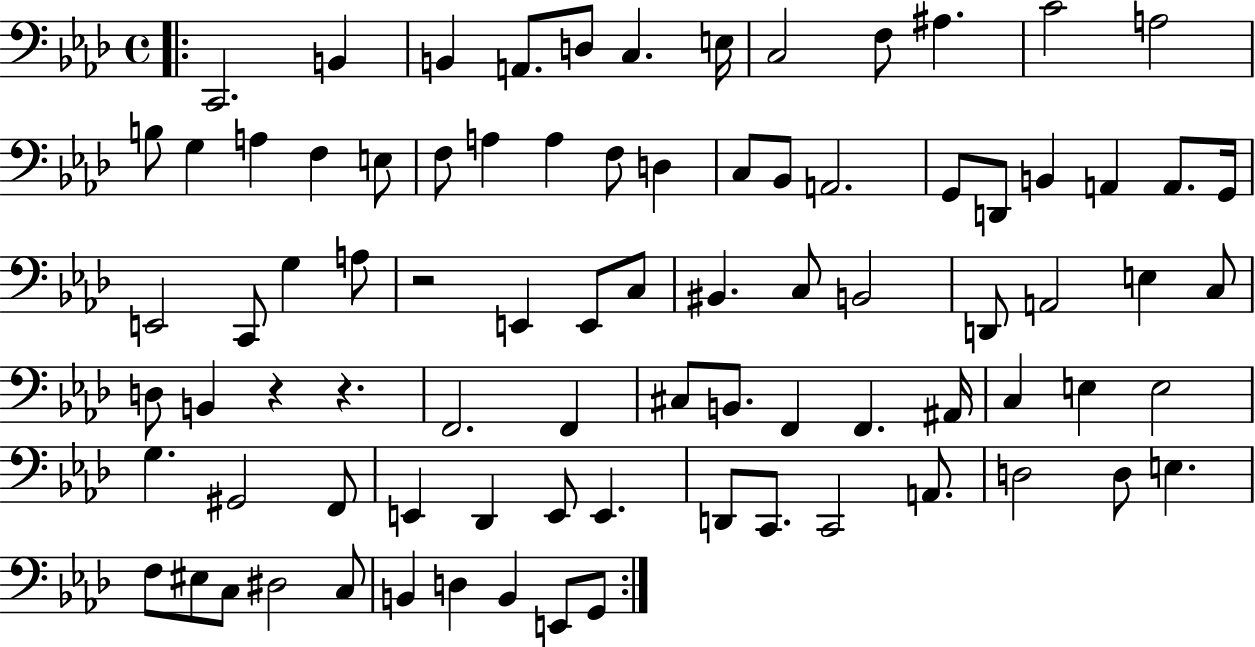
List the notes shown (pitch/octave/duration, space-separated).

C2/h. B2/q B2/q A2/e. D3/e C3/q. E3/s C3/h F3/e A#3/q. C4/h A3/h B3/e G3/q A3/q F3/q E3/e F3/e A3/q A3/q F3/e D3/q C3/e Bb2/e A2/h. G2/e D2/e B2/q A2/q A2/e. G2/s E2/h C2/e G3/q A3/e R/h E2/q E2/e C3/e B#2/q. C3/e B2/h D2/e A2/h E3/q C3/e D3/e B2/q R/q R/q. F2/h. F2/q C#3/e B2/e. F2/q F2/q. A#2/s C3/q E3/q E3/h G3/q. G#2/h F2/e E2/q Db2/q E2/e E2/q. D2/e C2/e. C2/h A2/e. D3/h D3/e E3/q. F3/e E#3/e C3/e D#3/h C3/e B2/q D3/q B2/q E2/e G2/e